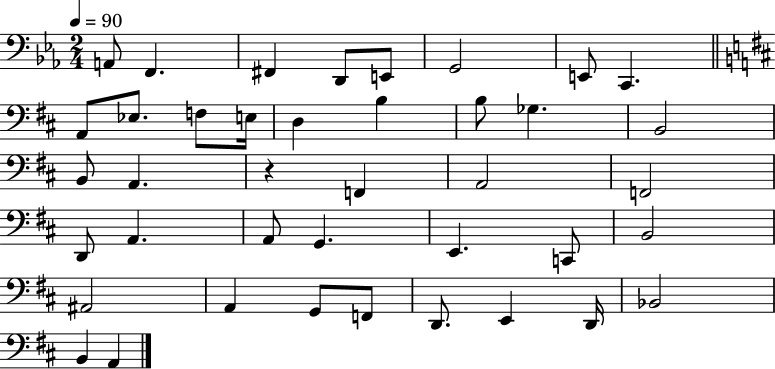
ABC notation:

X:1
T:
M:2/4
L:1/8
Q:1/4=90
K:Eb clef=bass
=A,, F,,3 | ^F,,2 D,, =E,, | G,,4 | =E,, C,,3 ||
K:Bm clef=bass
A,, _E,3/2 =F, =E,/2 | D,2 B,2 | B, _G,3 | B,,4 |
B,, A,,3 | z2 =F,,2 | A,,4 | =F,,4 |
D,, A,,3 | A,, G,,3 | E,,3 =C,, | B,,4 |
^A,,4 | A,,2 G,, =F,, | D,,3/2 E,,2 D,,/2 | _B,,4 |
B,,2 A,,2 |]